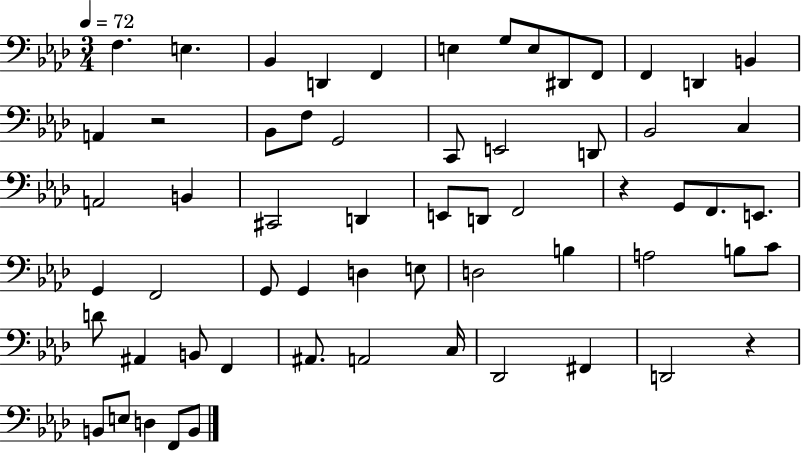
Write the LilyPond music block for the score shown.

{
  \clef bass
  \numericTimeSignature
  \time 3/4
  \key aes \major
  \tempo 4 = 72
  f4. e4. | bes,4 d,4 f,4 | e4 g8 e8 dis,8 f,8 | f,4 d,4 b,4 | \break a,4 r2 | bes,8 f8 g,2 | c,8 e,2 d,8 | bes,2 c4 | \break a,2 b,4 | cis,2 d,4 | e,8 d,8 f,2 | r4 g,8 f,8. e,8. | \break g,4 f,2 | g,8 g,4 d4 e8 | d2 b4 | a2 b8 c'8 | \break d'8 ais,4 b,8 f,4 | ais,8. a,2 c16 | des,2 fis,4 | d,2 r4 | \break b,8 e8 d4 f,8 b,8 | \bar "|."
}